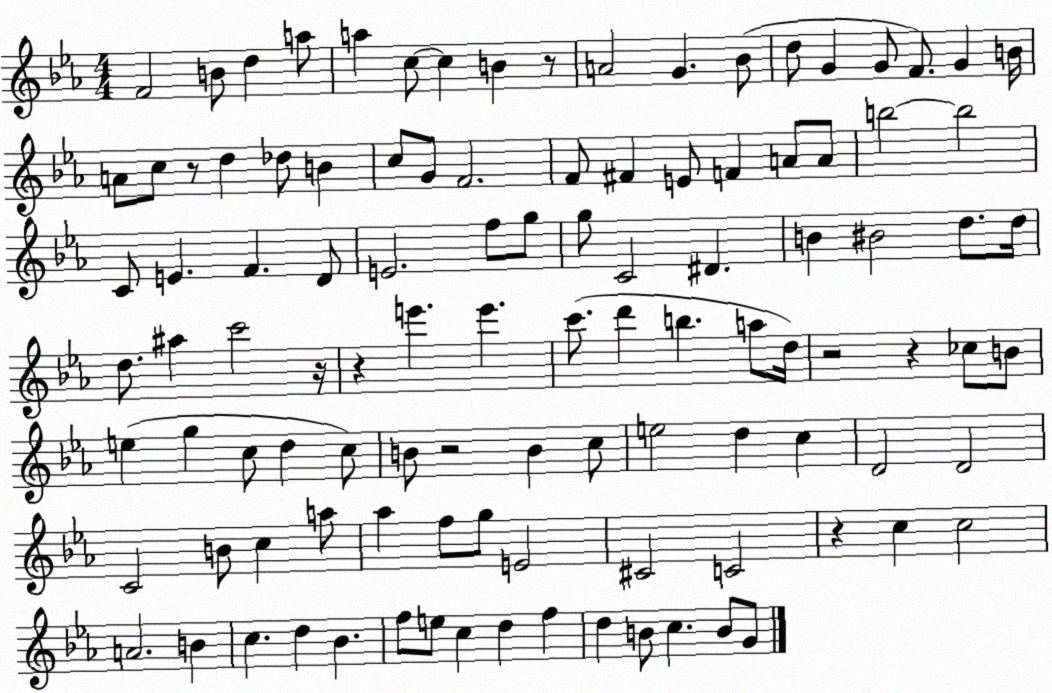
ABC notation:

X:1
T:
M:4/4
L:1/8
K:Eb
F4 =B d2 =a | =a2 c- c2 =B2 z | =A4 G3 (B | d G2 G F3/2) G2 =B/2 |
=A c z d2 _d =B2 | c G F6 | F ^F2 =E =F2 =A =A | =b4- =b4 |
C =E3 F3 D | =E6 f g | g C4 ^D3 | =B2 ^B4 d3/2 d/2 |
d3/2 ^a2 c'4 z/2 | z2 =e'3 =e'3 | (c'3/2 d'2 =b3 =a d/2) | z4 z2 _c =B |
(=e2 g2 c d2 c) | =B z4 =B2 c | =e4 d2 c2 | D4 D4 |
C4 =B c2 =a | a2 f g =E4 | ^C4 =C4 | z2 c2 c4 |
=A6 =B2 | c3 d2 B3 | f =e c2 d2 f2 | d2 =B c3 =B G |]